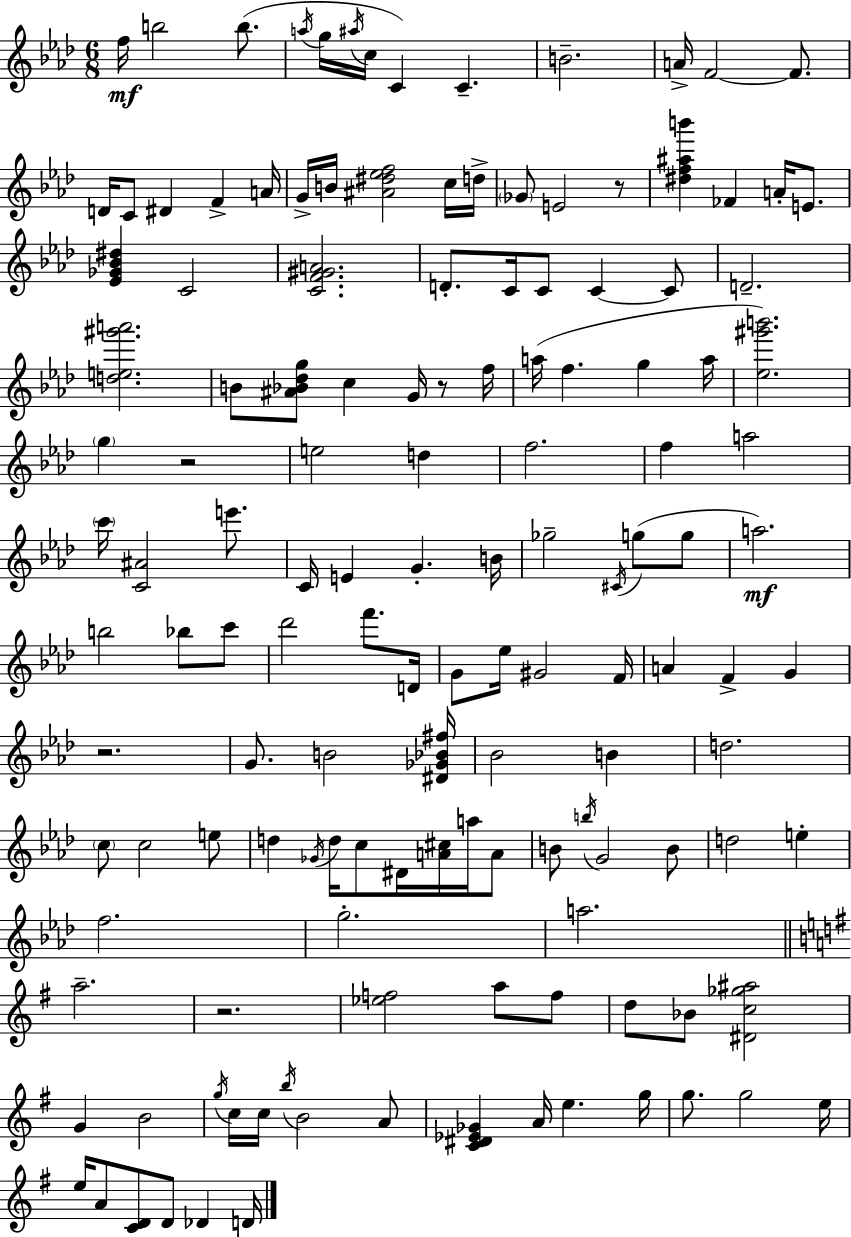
{
  \clef treble
  \numericTimeSignature
  \time 6/8
  \key aes \major
  f''16\mf b''2 b''8.( | \acciaccatura { a''16 } g''16 \acciaccatura { ais''16 } c''16 c'4) c'4.-- | b'2.-- | a'16-> f'2~ f'8. | \break d'16 c'8 dis'4 f'4-> a'16 | g'16-> b'16 <ais' dis'' ees'' f''>2 c''16 d''16-> | \parenthesize ges'8 e'2 r8 | <dis'' f'' ais'' b'''>4 fes'4 a'16-. e'8. | \break <ees' ges' bes' dis''>4 c'2 | <c' f' gis' a'>2. | d'8.-. c'16 c'8 c'4~ c'8 | d'2.-- | \break <d'' e'' gis''' a'''>2. | b'8 <ais' bes' des'' g''>8 c''4 g'16 r8 f''16 | a''16( f''4. g''4 a''16 | <ees'' gis''' b'''>2.) | \break \parenthesize g''4 r2 | e''2 d''4 | f''2. | f''4 a''2 | \break \parenthesize c'''16 <c' ais'>2 e'''8. | c'16 e'4 g'4.-. b'16 | ges''2-- \acciaccatura { cis'16 }( g''8 g''8 | a''2.\mf) | \break b''2 bes''8 c'''8 | des'''2 f'''8. d'16 | g'8 ees''16 gis'2 f'16 | a'4 f'4-> g'4 | \break r2. | g'8. b'2 <dis' ges' bes' fis''>16 | bes'2 b'4 | d''2. | \break \parenthesize c''8 c''2 e''8 | d''4 \acciaccatura { ges'16 } d''16 c''8 dis'16 <a' cis''>16 a''16 a'8 | b'8 \acciaccatura { b''16 } g'2 b'8 | d''2 e''4-. | \break f''2. | g''2.-. | a''2. | \bar "||" \break \key g \major a''2.-- | r2. | <ees'' f''>2 a''8 f''8 | d''8 bes'8 <dis' c'' ges'' ais''>2 | \break g'4 b'2 | \acciaccatura { g''16 } c''16 c''16 \acciaccatura { b''16 } b'2 a'8 | <c' dis' ees' ges'>4 a'16 e''4. g''16 | g''8. g''2 e''16 | \break e''16 a'8 <c' d'>8 d'8 des'4 d'16 | \bar "|."
}